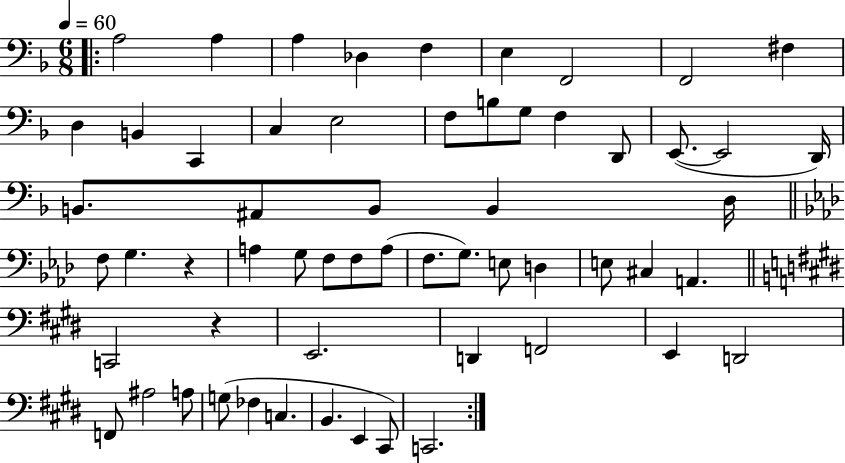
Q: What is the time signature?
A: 6/8